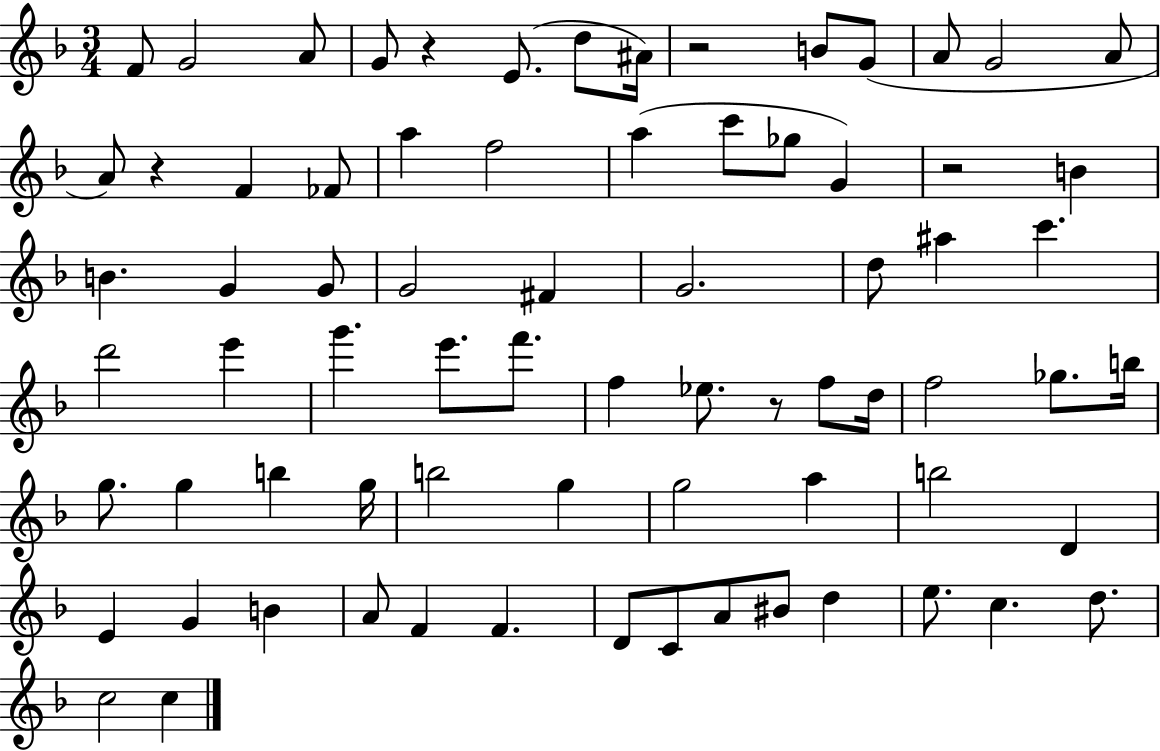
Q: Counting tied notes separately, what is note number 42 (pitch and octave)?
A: Gb5